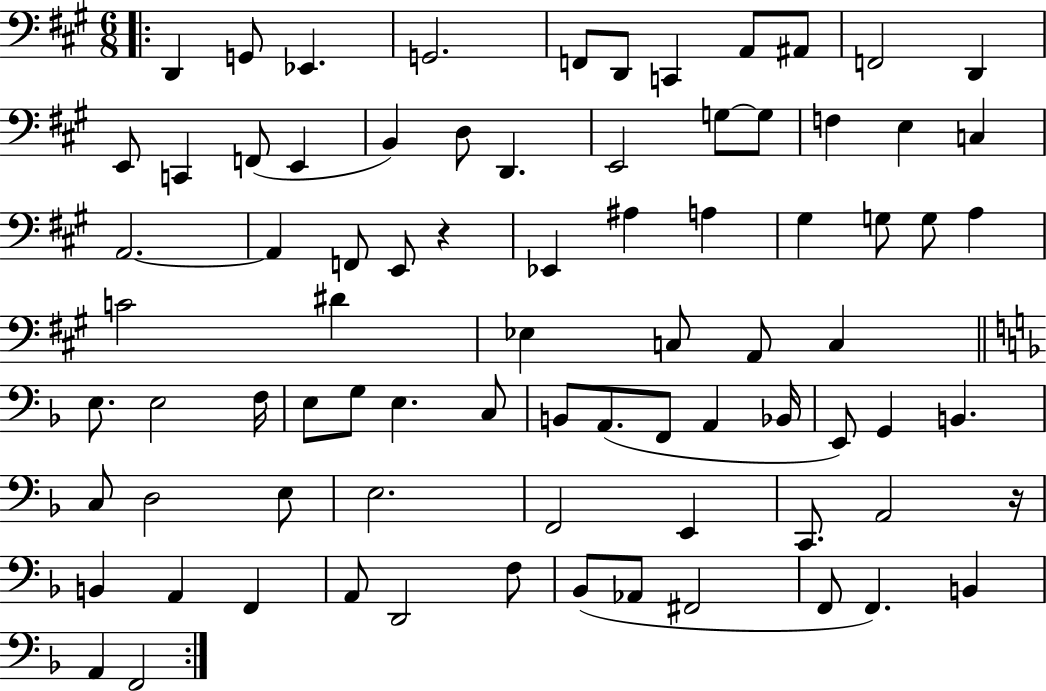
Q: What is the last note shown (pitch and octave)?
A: F2